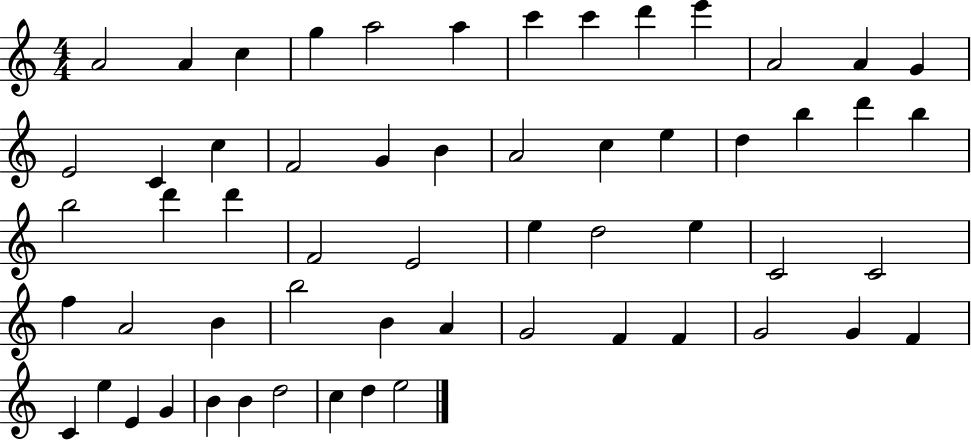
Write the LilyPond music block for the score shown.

{
  \clef treble
  \numericTimeSignature
  \time 4/4
  \key c \major
  a'2 a'4 c''4 | g''4 a''2 a''4 | c'''4 c'''4 d'''4 e'''4 | a'2 a'4 g'4 | \break e'2 c'4 c''4 | f'2 g'4 b'4 | a'2 c''4 e''4 | d''4 b''4 d'''4 b''4 | \break b''2 d'''4 d'''4 | f'2 e'2 | e''4 d''2 e''4 | c'2 c'2 | \break f''4 a'2 b'4 | b''2 b'4 a'4 | g'2 f'4 f'4 | g'2 g'4 f'4 | \break c'4 e''4 e'4 g'4 | b'4 b'4 d''2 | c''4 d''4 e''2 | \bar "|."
}